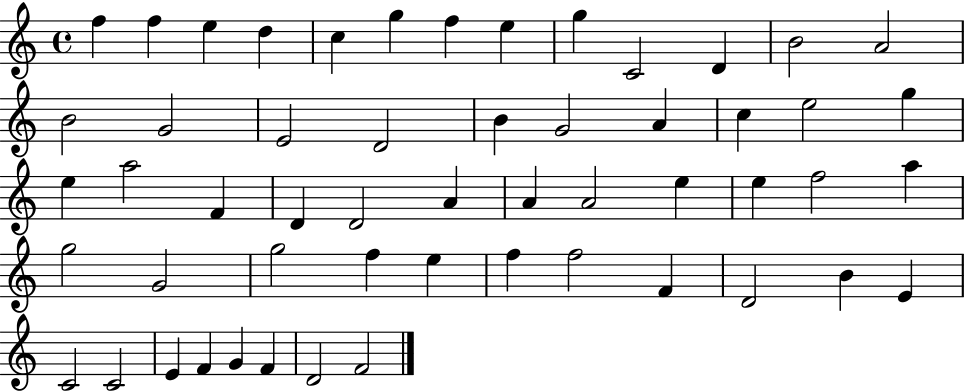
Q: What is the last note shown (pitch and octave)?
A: F4